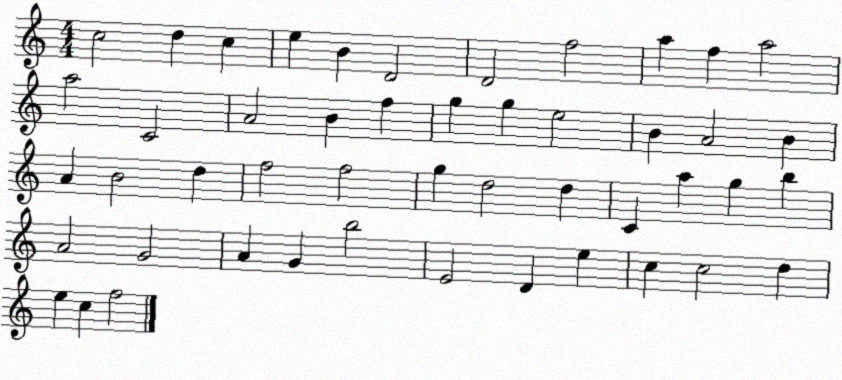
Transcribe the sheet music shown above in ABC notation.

X:1
T:
M:4/4
L:1/8
K:C
c4 d2 c2 | e2 B2 D4 | D4 f4 | a2 f2 a4 |
a4 C4 | A4 B2 f2 | g2 g2 e4 | B2 A4 B2 |
A2 B4 d2 | f4 f4 | g2 d4 d2 | C2 a2 g2 b2 |
A4 G4 | A2 G2 b4 | E4 D2 e2 | c2 c4 d2 |
e2 c2 f4 |]